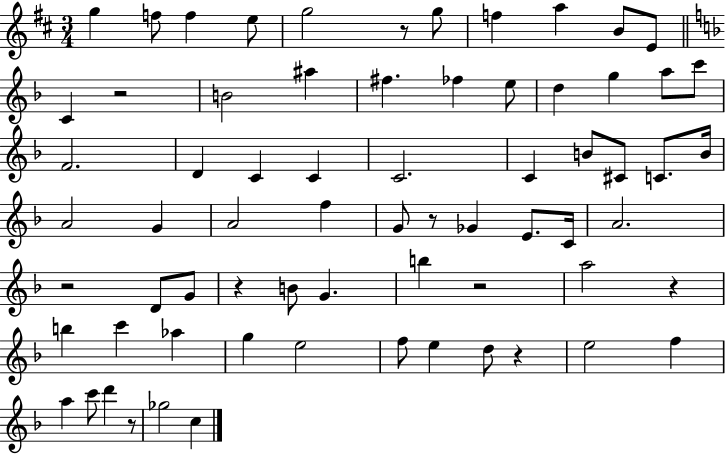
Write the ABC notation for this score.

X:1
T:
M:3/4
L:1/8
K:D
g2 =f =f2 e | g4 z g | =f2 a2 B E ||
K:Dm
C2 z4 | =B4 ^a2 | ^f3 _f2 e | d2 g2 a c' |
F6 | D2 C2 C2 | C6 | C2 =B ^C =C3/2 =B/2 |
A4 G2 | A4 f2 | G z _G2 E3/2 C/2 | A6 |
z4 D G | z2 =B G3 | =b2 z4 | a4 z2 |
=b2 c'2 _a2 | g2 e4 | f e2 d z2 | e4 f2 |
a2 c' d'2 z | _g4 c2 |]